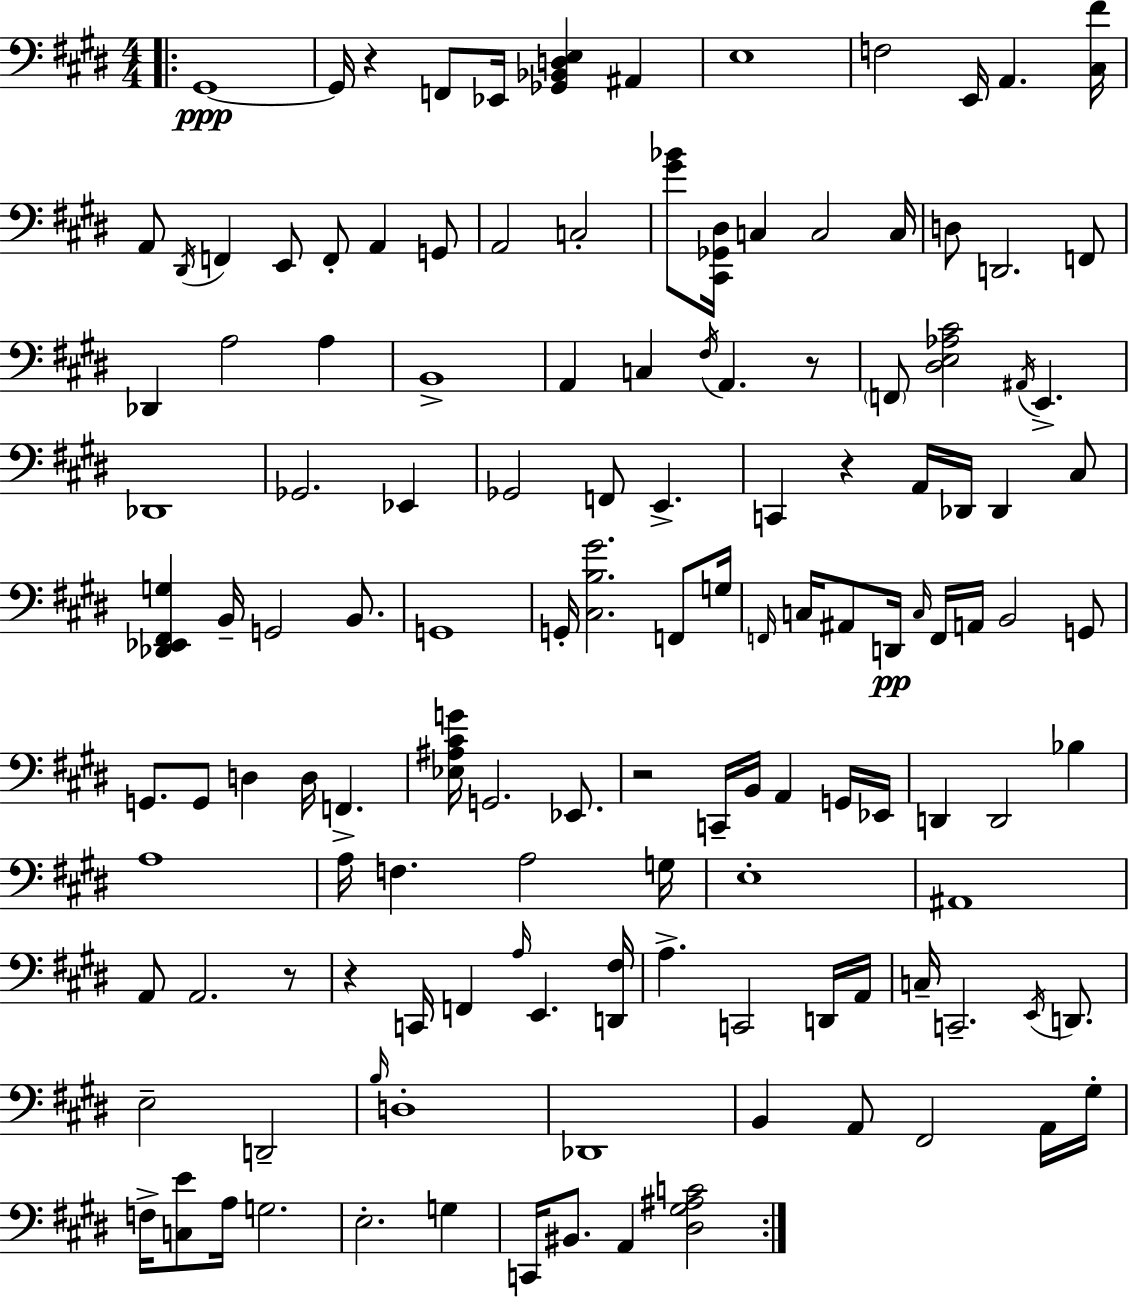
{
  \clef bass
  \numericTimeSignature
  \time 4/4
  \key e \major
  \repeat volta 2 { \bar ".|:" gis,1~\ppp | gis,16 r4 f,8 ees,16 <ges, bes, d e>4 ais,4 | e1 | f2 e,16 a,4. <cis fis'>16 | \break a,8 \acciaccatura { dis,16 } f,4 e,8 f,8-. a,4 g,8 | a,2 c2-. | <gis' bes'>8 <cis, ges, dis>16 c4 c2 c16 | d8 d,2. f,8 | \break des,4 a2 a4 | b,1-> | a,4 c4 \acciaccatura { fis16 } a,4. r8 | \parenthesize f,8 <dis e aes cis'>2 \acciaccatura { ais,16 } e,4.-> | \break des,1 | ges,2. ees,4 | ges,2 f,8 e,4.-> | c,4 r4 a,16 des,16 des,4 cis8 | \break <des, ees, fis, g>4 b,16-- g,2 b,8. | g,1 | g,16-. <cis b gis'>2. f,8 g16 | \grace { f,16 } c16 ais,8 d,16\pp \grace { c16 } f,16 a,16 b,2 g,8 | \break g,8. g,8 d4 d16 f,4.-> | <ees ais cis' g'>16 g,2. ees,8. | r2 c,16-- b,16 a,4 g,16 ees,16 | d,4 d,2 bes4 | \break a1 | a16 f4. a2 g16 | e1-. | ais,1 | \break a,8 a,2. r8 | r4 c,16 f,4 \grace { a16 } e,4. <d, fis>16 | a4.-> c,2 d,16 a,16 | c16-- c,2.-- \acciaccatura { e,16 } d,8. | \break e2-- d,2-- | \grace { b16 } d1-. | des,1 | b,4 a,8 fis,2 a,16 gis16-. | \break f16-> <c e'>8 a16 g2. | e2.-. g4 | c,16 bis,8. a,4 <dis gis ais c'>2 | }
}